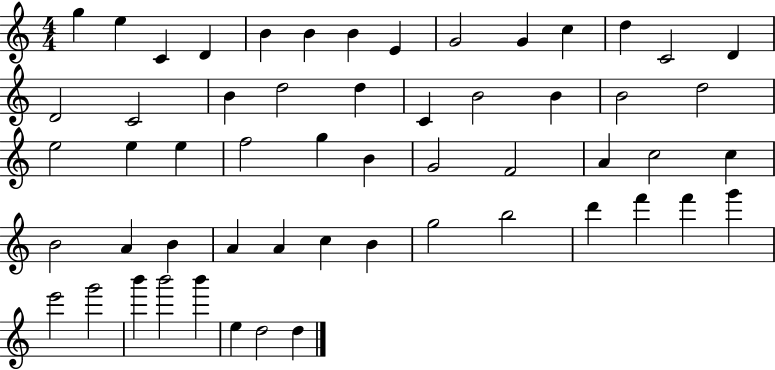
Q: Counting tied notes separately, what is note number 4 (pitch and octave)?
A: D4